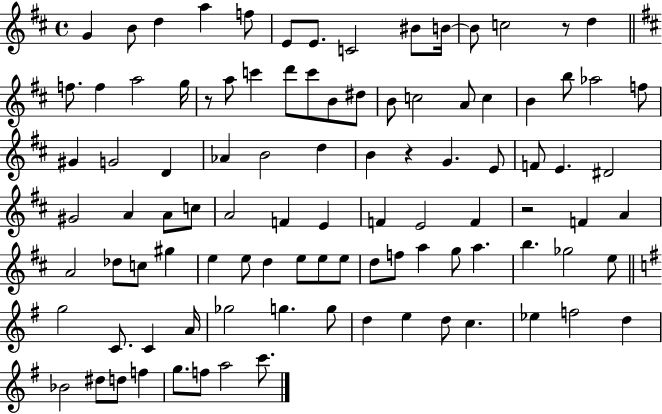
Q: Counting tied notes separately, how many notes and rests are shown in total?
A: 99